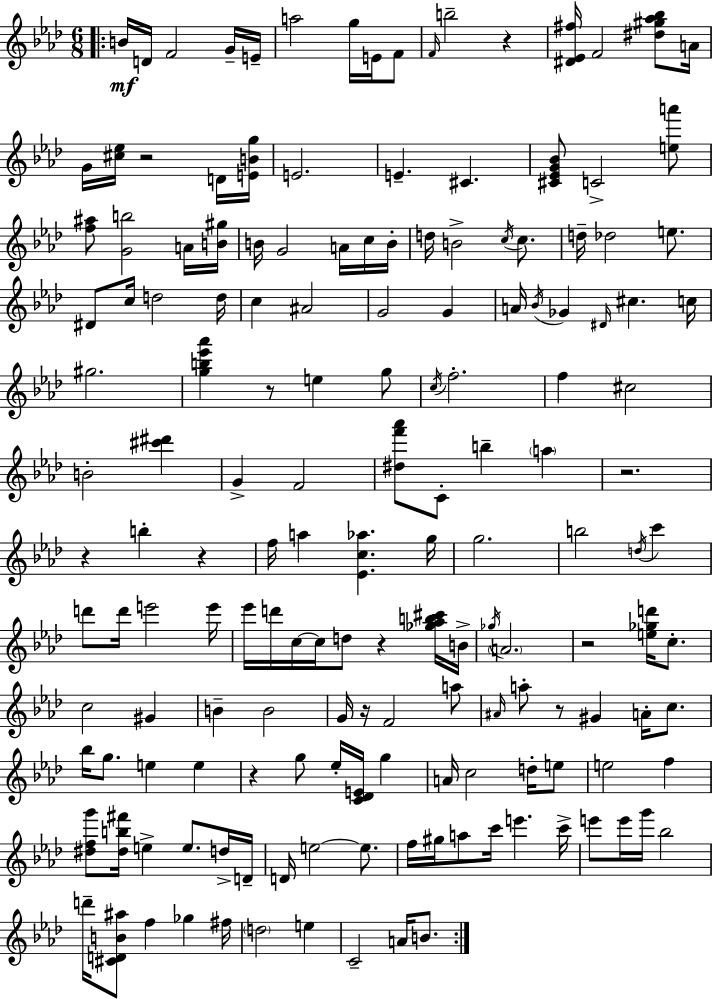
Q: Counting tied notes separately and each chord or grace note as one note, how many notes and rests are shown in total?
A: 161